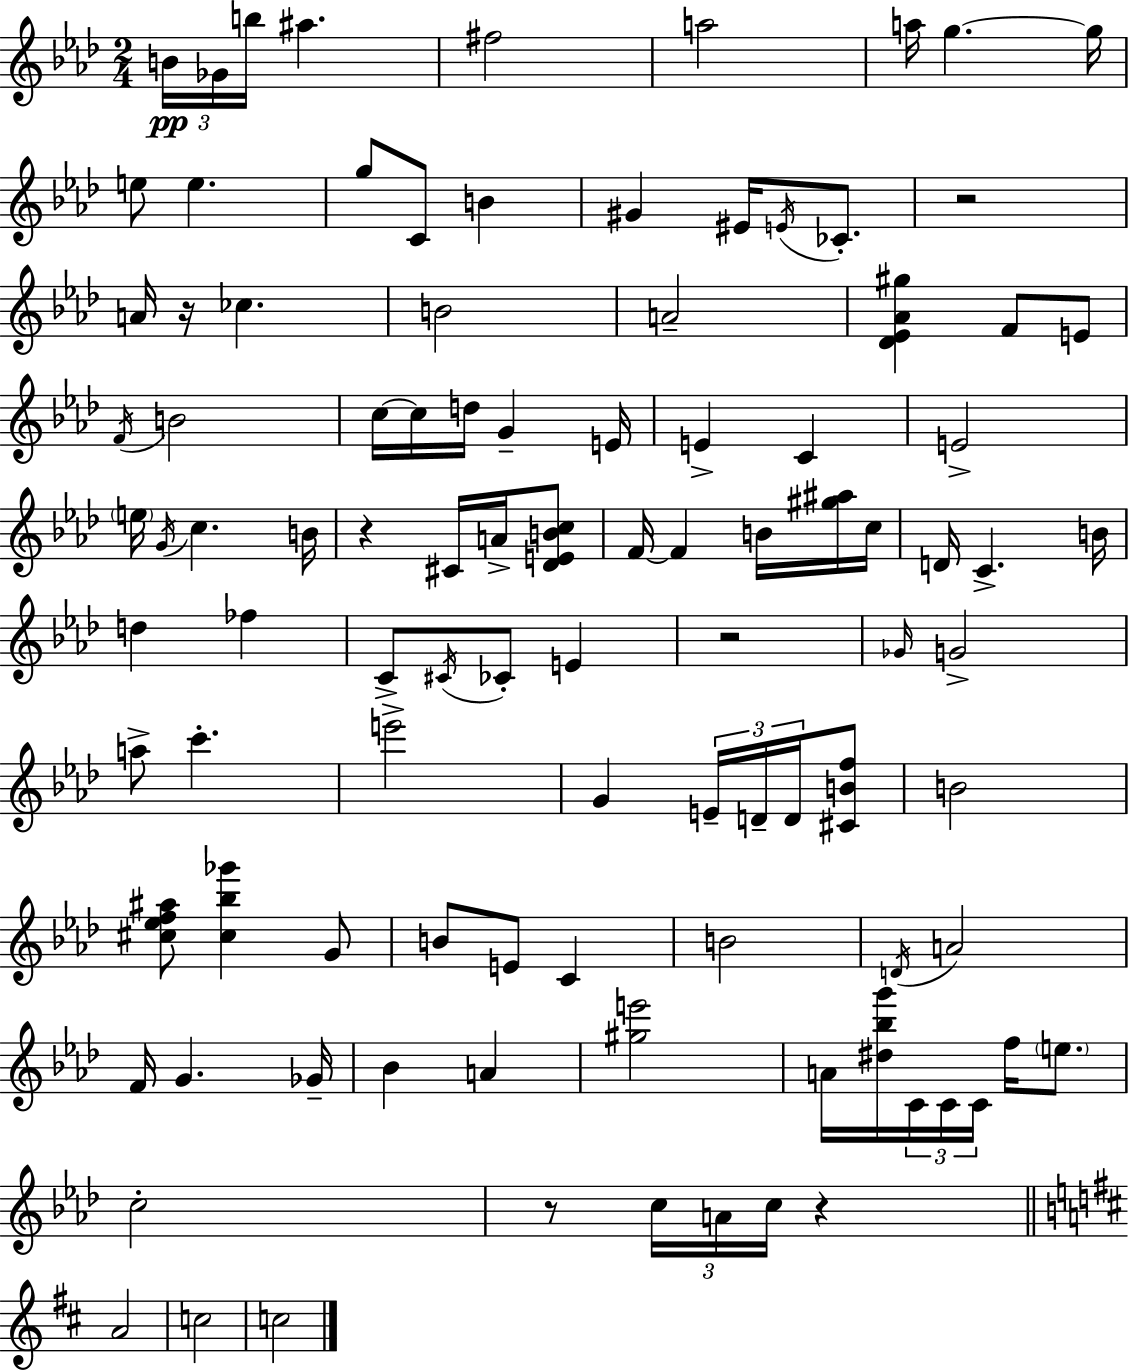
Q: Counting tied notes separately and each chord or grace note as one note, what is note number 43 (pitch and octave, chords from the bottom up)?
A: F4